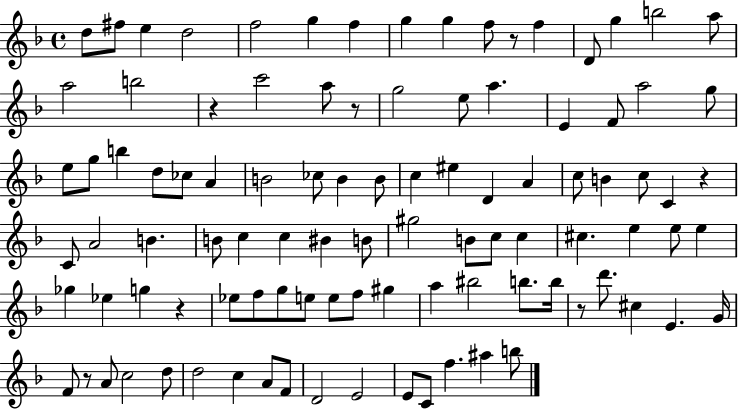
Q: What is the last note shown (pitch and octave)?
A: B5